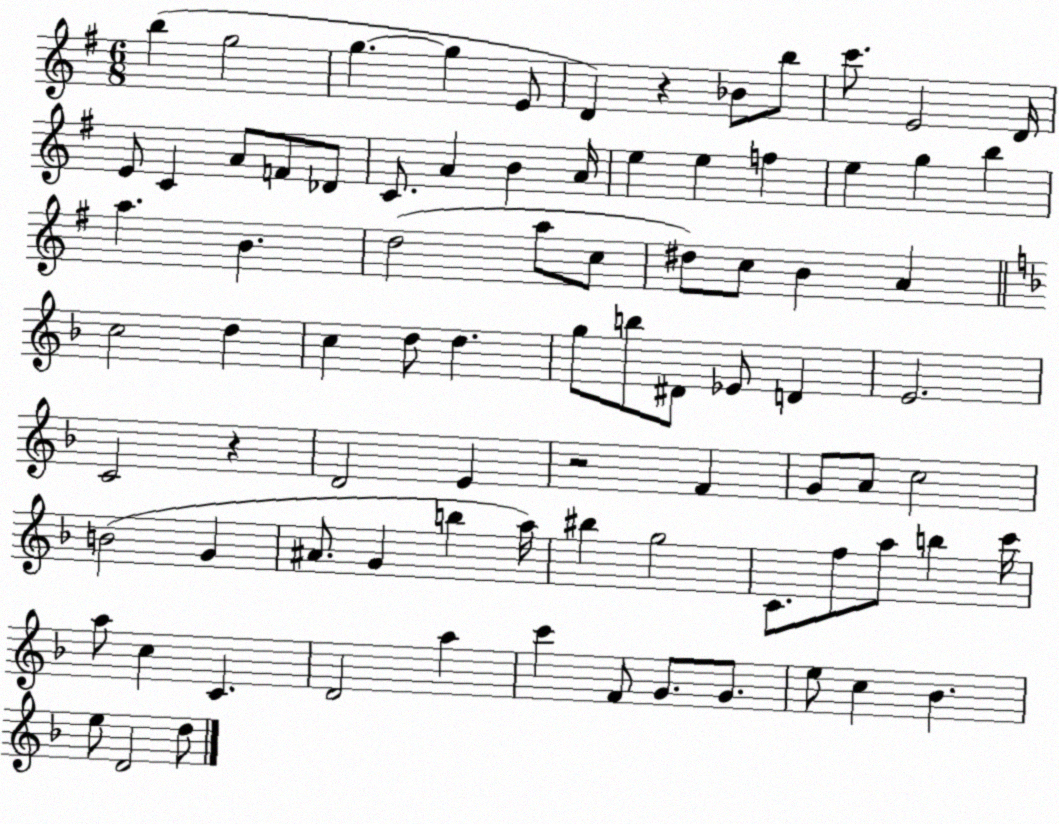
X:1
T:
M:6/8
L:1/8
K:G
(b2 g4 | g3- g2 E | D2) z2 _B =b | c'3/2 E4 D/2 |
E C2 A =F _D | C3/2 A2 B2 A/2 | e2 e2 =f2 | e2 g2 b2 |
a3 B3 | (d4 a c | ^d) c B2 A2 ||
K:Dm
c4 d2 | c2 d d3 | g =b ^D _E =D2 | E6 |
C4 z2 | D4 E2 | z4 F2 | G A c4 |
(=B4 G2 | ^A3/2 G2 =b2 =a/2) | ^b2 g4 | C3/2 f a =b2 c'/2 |
a c2 C3 | D4 a2 | c'2 F G3/2 G3/2 | e c2 B3 |
e D4 d |]